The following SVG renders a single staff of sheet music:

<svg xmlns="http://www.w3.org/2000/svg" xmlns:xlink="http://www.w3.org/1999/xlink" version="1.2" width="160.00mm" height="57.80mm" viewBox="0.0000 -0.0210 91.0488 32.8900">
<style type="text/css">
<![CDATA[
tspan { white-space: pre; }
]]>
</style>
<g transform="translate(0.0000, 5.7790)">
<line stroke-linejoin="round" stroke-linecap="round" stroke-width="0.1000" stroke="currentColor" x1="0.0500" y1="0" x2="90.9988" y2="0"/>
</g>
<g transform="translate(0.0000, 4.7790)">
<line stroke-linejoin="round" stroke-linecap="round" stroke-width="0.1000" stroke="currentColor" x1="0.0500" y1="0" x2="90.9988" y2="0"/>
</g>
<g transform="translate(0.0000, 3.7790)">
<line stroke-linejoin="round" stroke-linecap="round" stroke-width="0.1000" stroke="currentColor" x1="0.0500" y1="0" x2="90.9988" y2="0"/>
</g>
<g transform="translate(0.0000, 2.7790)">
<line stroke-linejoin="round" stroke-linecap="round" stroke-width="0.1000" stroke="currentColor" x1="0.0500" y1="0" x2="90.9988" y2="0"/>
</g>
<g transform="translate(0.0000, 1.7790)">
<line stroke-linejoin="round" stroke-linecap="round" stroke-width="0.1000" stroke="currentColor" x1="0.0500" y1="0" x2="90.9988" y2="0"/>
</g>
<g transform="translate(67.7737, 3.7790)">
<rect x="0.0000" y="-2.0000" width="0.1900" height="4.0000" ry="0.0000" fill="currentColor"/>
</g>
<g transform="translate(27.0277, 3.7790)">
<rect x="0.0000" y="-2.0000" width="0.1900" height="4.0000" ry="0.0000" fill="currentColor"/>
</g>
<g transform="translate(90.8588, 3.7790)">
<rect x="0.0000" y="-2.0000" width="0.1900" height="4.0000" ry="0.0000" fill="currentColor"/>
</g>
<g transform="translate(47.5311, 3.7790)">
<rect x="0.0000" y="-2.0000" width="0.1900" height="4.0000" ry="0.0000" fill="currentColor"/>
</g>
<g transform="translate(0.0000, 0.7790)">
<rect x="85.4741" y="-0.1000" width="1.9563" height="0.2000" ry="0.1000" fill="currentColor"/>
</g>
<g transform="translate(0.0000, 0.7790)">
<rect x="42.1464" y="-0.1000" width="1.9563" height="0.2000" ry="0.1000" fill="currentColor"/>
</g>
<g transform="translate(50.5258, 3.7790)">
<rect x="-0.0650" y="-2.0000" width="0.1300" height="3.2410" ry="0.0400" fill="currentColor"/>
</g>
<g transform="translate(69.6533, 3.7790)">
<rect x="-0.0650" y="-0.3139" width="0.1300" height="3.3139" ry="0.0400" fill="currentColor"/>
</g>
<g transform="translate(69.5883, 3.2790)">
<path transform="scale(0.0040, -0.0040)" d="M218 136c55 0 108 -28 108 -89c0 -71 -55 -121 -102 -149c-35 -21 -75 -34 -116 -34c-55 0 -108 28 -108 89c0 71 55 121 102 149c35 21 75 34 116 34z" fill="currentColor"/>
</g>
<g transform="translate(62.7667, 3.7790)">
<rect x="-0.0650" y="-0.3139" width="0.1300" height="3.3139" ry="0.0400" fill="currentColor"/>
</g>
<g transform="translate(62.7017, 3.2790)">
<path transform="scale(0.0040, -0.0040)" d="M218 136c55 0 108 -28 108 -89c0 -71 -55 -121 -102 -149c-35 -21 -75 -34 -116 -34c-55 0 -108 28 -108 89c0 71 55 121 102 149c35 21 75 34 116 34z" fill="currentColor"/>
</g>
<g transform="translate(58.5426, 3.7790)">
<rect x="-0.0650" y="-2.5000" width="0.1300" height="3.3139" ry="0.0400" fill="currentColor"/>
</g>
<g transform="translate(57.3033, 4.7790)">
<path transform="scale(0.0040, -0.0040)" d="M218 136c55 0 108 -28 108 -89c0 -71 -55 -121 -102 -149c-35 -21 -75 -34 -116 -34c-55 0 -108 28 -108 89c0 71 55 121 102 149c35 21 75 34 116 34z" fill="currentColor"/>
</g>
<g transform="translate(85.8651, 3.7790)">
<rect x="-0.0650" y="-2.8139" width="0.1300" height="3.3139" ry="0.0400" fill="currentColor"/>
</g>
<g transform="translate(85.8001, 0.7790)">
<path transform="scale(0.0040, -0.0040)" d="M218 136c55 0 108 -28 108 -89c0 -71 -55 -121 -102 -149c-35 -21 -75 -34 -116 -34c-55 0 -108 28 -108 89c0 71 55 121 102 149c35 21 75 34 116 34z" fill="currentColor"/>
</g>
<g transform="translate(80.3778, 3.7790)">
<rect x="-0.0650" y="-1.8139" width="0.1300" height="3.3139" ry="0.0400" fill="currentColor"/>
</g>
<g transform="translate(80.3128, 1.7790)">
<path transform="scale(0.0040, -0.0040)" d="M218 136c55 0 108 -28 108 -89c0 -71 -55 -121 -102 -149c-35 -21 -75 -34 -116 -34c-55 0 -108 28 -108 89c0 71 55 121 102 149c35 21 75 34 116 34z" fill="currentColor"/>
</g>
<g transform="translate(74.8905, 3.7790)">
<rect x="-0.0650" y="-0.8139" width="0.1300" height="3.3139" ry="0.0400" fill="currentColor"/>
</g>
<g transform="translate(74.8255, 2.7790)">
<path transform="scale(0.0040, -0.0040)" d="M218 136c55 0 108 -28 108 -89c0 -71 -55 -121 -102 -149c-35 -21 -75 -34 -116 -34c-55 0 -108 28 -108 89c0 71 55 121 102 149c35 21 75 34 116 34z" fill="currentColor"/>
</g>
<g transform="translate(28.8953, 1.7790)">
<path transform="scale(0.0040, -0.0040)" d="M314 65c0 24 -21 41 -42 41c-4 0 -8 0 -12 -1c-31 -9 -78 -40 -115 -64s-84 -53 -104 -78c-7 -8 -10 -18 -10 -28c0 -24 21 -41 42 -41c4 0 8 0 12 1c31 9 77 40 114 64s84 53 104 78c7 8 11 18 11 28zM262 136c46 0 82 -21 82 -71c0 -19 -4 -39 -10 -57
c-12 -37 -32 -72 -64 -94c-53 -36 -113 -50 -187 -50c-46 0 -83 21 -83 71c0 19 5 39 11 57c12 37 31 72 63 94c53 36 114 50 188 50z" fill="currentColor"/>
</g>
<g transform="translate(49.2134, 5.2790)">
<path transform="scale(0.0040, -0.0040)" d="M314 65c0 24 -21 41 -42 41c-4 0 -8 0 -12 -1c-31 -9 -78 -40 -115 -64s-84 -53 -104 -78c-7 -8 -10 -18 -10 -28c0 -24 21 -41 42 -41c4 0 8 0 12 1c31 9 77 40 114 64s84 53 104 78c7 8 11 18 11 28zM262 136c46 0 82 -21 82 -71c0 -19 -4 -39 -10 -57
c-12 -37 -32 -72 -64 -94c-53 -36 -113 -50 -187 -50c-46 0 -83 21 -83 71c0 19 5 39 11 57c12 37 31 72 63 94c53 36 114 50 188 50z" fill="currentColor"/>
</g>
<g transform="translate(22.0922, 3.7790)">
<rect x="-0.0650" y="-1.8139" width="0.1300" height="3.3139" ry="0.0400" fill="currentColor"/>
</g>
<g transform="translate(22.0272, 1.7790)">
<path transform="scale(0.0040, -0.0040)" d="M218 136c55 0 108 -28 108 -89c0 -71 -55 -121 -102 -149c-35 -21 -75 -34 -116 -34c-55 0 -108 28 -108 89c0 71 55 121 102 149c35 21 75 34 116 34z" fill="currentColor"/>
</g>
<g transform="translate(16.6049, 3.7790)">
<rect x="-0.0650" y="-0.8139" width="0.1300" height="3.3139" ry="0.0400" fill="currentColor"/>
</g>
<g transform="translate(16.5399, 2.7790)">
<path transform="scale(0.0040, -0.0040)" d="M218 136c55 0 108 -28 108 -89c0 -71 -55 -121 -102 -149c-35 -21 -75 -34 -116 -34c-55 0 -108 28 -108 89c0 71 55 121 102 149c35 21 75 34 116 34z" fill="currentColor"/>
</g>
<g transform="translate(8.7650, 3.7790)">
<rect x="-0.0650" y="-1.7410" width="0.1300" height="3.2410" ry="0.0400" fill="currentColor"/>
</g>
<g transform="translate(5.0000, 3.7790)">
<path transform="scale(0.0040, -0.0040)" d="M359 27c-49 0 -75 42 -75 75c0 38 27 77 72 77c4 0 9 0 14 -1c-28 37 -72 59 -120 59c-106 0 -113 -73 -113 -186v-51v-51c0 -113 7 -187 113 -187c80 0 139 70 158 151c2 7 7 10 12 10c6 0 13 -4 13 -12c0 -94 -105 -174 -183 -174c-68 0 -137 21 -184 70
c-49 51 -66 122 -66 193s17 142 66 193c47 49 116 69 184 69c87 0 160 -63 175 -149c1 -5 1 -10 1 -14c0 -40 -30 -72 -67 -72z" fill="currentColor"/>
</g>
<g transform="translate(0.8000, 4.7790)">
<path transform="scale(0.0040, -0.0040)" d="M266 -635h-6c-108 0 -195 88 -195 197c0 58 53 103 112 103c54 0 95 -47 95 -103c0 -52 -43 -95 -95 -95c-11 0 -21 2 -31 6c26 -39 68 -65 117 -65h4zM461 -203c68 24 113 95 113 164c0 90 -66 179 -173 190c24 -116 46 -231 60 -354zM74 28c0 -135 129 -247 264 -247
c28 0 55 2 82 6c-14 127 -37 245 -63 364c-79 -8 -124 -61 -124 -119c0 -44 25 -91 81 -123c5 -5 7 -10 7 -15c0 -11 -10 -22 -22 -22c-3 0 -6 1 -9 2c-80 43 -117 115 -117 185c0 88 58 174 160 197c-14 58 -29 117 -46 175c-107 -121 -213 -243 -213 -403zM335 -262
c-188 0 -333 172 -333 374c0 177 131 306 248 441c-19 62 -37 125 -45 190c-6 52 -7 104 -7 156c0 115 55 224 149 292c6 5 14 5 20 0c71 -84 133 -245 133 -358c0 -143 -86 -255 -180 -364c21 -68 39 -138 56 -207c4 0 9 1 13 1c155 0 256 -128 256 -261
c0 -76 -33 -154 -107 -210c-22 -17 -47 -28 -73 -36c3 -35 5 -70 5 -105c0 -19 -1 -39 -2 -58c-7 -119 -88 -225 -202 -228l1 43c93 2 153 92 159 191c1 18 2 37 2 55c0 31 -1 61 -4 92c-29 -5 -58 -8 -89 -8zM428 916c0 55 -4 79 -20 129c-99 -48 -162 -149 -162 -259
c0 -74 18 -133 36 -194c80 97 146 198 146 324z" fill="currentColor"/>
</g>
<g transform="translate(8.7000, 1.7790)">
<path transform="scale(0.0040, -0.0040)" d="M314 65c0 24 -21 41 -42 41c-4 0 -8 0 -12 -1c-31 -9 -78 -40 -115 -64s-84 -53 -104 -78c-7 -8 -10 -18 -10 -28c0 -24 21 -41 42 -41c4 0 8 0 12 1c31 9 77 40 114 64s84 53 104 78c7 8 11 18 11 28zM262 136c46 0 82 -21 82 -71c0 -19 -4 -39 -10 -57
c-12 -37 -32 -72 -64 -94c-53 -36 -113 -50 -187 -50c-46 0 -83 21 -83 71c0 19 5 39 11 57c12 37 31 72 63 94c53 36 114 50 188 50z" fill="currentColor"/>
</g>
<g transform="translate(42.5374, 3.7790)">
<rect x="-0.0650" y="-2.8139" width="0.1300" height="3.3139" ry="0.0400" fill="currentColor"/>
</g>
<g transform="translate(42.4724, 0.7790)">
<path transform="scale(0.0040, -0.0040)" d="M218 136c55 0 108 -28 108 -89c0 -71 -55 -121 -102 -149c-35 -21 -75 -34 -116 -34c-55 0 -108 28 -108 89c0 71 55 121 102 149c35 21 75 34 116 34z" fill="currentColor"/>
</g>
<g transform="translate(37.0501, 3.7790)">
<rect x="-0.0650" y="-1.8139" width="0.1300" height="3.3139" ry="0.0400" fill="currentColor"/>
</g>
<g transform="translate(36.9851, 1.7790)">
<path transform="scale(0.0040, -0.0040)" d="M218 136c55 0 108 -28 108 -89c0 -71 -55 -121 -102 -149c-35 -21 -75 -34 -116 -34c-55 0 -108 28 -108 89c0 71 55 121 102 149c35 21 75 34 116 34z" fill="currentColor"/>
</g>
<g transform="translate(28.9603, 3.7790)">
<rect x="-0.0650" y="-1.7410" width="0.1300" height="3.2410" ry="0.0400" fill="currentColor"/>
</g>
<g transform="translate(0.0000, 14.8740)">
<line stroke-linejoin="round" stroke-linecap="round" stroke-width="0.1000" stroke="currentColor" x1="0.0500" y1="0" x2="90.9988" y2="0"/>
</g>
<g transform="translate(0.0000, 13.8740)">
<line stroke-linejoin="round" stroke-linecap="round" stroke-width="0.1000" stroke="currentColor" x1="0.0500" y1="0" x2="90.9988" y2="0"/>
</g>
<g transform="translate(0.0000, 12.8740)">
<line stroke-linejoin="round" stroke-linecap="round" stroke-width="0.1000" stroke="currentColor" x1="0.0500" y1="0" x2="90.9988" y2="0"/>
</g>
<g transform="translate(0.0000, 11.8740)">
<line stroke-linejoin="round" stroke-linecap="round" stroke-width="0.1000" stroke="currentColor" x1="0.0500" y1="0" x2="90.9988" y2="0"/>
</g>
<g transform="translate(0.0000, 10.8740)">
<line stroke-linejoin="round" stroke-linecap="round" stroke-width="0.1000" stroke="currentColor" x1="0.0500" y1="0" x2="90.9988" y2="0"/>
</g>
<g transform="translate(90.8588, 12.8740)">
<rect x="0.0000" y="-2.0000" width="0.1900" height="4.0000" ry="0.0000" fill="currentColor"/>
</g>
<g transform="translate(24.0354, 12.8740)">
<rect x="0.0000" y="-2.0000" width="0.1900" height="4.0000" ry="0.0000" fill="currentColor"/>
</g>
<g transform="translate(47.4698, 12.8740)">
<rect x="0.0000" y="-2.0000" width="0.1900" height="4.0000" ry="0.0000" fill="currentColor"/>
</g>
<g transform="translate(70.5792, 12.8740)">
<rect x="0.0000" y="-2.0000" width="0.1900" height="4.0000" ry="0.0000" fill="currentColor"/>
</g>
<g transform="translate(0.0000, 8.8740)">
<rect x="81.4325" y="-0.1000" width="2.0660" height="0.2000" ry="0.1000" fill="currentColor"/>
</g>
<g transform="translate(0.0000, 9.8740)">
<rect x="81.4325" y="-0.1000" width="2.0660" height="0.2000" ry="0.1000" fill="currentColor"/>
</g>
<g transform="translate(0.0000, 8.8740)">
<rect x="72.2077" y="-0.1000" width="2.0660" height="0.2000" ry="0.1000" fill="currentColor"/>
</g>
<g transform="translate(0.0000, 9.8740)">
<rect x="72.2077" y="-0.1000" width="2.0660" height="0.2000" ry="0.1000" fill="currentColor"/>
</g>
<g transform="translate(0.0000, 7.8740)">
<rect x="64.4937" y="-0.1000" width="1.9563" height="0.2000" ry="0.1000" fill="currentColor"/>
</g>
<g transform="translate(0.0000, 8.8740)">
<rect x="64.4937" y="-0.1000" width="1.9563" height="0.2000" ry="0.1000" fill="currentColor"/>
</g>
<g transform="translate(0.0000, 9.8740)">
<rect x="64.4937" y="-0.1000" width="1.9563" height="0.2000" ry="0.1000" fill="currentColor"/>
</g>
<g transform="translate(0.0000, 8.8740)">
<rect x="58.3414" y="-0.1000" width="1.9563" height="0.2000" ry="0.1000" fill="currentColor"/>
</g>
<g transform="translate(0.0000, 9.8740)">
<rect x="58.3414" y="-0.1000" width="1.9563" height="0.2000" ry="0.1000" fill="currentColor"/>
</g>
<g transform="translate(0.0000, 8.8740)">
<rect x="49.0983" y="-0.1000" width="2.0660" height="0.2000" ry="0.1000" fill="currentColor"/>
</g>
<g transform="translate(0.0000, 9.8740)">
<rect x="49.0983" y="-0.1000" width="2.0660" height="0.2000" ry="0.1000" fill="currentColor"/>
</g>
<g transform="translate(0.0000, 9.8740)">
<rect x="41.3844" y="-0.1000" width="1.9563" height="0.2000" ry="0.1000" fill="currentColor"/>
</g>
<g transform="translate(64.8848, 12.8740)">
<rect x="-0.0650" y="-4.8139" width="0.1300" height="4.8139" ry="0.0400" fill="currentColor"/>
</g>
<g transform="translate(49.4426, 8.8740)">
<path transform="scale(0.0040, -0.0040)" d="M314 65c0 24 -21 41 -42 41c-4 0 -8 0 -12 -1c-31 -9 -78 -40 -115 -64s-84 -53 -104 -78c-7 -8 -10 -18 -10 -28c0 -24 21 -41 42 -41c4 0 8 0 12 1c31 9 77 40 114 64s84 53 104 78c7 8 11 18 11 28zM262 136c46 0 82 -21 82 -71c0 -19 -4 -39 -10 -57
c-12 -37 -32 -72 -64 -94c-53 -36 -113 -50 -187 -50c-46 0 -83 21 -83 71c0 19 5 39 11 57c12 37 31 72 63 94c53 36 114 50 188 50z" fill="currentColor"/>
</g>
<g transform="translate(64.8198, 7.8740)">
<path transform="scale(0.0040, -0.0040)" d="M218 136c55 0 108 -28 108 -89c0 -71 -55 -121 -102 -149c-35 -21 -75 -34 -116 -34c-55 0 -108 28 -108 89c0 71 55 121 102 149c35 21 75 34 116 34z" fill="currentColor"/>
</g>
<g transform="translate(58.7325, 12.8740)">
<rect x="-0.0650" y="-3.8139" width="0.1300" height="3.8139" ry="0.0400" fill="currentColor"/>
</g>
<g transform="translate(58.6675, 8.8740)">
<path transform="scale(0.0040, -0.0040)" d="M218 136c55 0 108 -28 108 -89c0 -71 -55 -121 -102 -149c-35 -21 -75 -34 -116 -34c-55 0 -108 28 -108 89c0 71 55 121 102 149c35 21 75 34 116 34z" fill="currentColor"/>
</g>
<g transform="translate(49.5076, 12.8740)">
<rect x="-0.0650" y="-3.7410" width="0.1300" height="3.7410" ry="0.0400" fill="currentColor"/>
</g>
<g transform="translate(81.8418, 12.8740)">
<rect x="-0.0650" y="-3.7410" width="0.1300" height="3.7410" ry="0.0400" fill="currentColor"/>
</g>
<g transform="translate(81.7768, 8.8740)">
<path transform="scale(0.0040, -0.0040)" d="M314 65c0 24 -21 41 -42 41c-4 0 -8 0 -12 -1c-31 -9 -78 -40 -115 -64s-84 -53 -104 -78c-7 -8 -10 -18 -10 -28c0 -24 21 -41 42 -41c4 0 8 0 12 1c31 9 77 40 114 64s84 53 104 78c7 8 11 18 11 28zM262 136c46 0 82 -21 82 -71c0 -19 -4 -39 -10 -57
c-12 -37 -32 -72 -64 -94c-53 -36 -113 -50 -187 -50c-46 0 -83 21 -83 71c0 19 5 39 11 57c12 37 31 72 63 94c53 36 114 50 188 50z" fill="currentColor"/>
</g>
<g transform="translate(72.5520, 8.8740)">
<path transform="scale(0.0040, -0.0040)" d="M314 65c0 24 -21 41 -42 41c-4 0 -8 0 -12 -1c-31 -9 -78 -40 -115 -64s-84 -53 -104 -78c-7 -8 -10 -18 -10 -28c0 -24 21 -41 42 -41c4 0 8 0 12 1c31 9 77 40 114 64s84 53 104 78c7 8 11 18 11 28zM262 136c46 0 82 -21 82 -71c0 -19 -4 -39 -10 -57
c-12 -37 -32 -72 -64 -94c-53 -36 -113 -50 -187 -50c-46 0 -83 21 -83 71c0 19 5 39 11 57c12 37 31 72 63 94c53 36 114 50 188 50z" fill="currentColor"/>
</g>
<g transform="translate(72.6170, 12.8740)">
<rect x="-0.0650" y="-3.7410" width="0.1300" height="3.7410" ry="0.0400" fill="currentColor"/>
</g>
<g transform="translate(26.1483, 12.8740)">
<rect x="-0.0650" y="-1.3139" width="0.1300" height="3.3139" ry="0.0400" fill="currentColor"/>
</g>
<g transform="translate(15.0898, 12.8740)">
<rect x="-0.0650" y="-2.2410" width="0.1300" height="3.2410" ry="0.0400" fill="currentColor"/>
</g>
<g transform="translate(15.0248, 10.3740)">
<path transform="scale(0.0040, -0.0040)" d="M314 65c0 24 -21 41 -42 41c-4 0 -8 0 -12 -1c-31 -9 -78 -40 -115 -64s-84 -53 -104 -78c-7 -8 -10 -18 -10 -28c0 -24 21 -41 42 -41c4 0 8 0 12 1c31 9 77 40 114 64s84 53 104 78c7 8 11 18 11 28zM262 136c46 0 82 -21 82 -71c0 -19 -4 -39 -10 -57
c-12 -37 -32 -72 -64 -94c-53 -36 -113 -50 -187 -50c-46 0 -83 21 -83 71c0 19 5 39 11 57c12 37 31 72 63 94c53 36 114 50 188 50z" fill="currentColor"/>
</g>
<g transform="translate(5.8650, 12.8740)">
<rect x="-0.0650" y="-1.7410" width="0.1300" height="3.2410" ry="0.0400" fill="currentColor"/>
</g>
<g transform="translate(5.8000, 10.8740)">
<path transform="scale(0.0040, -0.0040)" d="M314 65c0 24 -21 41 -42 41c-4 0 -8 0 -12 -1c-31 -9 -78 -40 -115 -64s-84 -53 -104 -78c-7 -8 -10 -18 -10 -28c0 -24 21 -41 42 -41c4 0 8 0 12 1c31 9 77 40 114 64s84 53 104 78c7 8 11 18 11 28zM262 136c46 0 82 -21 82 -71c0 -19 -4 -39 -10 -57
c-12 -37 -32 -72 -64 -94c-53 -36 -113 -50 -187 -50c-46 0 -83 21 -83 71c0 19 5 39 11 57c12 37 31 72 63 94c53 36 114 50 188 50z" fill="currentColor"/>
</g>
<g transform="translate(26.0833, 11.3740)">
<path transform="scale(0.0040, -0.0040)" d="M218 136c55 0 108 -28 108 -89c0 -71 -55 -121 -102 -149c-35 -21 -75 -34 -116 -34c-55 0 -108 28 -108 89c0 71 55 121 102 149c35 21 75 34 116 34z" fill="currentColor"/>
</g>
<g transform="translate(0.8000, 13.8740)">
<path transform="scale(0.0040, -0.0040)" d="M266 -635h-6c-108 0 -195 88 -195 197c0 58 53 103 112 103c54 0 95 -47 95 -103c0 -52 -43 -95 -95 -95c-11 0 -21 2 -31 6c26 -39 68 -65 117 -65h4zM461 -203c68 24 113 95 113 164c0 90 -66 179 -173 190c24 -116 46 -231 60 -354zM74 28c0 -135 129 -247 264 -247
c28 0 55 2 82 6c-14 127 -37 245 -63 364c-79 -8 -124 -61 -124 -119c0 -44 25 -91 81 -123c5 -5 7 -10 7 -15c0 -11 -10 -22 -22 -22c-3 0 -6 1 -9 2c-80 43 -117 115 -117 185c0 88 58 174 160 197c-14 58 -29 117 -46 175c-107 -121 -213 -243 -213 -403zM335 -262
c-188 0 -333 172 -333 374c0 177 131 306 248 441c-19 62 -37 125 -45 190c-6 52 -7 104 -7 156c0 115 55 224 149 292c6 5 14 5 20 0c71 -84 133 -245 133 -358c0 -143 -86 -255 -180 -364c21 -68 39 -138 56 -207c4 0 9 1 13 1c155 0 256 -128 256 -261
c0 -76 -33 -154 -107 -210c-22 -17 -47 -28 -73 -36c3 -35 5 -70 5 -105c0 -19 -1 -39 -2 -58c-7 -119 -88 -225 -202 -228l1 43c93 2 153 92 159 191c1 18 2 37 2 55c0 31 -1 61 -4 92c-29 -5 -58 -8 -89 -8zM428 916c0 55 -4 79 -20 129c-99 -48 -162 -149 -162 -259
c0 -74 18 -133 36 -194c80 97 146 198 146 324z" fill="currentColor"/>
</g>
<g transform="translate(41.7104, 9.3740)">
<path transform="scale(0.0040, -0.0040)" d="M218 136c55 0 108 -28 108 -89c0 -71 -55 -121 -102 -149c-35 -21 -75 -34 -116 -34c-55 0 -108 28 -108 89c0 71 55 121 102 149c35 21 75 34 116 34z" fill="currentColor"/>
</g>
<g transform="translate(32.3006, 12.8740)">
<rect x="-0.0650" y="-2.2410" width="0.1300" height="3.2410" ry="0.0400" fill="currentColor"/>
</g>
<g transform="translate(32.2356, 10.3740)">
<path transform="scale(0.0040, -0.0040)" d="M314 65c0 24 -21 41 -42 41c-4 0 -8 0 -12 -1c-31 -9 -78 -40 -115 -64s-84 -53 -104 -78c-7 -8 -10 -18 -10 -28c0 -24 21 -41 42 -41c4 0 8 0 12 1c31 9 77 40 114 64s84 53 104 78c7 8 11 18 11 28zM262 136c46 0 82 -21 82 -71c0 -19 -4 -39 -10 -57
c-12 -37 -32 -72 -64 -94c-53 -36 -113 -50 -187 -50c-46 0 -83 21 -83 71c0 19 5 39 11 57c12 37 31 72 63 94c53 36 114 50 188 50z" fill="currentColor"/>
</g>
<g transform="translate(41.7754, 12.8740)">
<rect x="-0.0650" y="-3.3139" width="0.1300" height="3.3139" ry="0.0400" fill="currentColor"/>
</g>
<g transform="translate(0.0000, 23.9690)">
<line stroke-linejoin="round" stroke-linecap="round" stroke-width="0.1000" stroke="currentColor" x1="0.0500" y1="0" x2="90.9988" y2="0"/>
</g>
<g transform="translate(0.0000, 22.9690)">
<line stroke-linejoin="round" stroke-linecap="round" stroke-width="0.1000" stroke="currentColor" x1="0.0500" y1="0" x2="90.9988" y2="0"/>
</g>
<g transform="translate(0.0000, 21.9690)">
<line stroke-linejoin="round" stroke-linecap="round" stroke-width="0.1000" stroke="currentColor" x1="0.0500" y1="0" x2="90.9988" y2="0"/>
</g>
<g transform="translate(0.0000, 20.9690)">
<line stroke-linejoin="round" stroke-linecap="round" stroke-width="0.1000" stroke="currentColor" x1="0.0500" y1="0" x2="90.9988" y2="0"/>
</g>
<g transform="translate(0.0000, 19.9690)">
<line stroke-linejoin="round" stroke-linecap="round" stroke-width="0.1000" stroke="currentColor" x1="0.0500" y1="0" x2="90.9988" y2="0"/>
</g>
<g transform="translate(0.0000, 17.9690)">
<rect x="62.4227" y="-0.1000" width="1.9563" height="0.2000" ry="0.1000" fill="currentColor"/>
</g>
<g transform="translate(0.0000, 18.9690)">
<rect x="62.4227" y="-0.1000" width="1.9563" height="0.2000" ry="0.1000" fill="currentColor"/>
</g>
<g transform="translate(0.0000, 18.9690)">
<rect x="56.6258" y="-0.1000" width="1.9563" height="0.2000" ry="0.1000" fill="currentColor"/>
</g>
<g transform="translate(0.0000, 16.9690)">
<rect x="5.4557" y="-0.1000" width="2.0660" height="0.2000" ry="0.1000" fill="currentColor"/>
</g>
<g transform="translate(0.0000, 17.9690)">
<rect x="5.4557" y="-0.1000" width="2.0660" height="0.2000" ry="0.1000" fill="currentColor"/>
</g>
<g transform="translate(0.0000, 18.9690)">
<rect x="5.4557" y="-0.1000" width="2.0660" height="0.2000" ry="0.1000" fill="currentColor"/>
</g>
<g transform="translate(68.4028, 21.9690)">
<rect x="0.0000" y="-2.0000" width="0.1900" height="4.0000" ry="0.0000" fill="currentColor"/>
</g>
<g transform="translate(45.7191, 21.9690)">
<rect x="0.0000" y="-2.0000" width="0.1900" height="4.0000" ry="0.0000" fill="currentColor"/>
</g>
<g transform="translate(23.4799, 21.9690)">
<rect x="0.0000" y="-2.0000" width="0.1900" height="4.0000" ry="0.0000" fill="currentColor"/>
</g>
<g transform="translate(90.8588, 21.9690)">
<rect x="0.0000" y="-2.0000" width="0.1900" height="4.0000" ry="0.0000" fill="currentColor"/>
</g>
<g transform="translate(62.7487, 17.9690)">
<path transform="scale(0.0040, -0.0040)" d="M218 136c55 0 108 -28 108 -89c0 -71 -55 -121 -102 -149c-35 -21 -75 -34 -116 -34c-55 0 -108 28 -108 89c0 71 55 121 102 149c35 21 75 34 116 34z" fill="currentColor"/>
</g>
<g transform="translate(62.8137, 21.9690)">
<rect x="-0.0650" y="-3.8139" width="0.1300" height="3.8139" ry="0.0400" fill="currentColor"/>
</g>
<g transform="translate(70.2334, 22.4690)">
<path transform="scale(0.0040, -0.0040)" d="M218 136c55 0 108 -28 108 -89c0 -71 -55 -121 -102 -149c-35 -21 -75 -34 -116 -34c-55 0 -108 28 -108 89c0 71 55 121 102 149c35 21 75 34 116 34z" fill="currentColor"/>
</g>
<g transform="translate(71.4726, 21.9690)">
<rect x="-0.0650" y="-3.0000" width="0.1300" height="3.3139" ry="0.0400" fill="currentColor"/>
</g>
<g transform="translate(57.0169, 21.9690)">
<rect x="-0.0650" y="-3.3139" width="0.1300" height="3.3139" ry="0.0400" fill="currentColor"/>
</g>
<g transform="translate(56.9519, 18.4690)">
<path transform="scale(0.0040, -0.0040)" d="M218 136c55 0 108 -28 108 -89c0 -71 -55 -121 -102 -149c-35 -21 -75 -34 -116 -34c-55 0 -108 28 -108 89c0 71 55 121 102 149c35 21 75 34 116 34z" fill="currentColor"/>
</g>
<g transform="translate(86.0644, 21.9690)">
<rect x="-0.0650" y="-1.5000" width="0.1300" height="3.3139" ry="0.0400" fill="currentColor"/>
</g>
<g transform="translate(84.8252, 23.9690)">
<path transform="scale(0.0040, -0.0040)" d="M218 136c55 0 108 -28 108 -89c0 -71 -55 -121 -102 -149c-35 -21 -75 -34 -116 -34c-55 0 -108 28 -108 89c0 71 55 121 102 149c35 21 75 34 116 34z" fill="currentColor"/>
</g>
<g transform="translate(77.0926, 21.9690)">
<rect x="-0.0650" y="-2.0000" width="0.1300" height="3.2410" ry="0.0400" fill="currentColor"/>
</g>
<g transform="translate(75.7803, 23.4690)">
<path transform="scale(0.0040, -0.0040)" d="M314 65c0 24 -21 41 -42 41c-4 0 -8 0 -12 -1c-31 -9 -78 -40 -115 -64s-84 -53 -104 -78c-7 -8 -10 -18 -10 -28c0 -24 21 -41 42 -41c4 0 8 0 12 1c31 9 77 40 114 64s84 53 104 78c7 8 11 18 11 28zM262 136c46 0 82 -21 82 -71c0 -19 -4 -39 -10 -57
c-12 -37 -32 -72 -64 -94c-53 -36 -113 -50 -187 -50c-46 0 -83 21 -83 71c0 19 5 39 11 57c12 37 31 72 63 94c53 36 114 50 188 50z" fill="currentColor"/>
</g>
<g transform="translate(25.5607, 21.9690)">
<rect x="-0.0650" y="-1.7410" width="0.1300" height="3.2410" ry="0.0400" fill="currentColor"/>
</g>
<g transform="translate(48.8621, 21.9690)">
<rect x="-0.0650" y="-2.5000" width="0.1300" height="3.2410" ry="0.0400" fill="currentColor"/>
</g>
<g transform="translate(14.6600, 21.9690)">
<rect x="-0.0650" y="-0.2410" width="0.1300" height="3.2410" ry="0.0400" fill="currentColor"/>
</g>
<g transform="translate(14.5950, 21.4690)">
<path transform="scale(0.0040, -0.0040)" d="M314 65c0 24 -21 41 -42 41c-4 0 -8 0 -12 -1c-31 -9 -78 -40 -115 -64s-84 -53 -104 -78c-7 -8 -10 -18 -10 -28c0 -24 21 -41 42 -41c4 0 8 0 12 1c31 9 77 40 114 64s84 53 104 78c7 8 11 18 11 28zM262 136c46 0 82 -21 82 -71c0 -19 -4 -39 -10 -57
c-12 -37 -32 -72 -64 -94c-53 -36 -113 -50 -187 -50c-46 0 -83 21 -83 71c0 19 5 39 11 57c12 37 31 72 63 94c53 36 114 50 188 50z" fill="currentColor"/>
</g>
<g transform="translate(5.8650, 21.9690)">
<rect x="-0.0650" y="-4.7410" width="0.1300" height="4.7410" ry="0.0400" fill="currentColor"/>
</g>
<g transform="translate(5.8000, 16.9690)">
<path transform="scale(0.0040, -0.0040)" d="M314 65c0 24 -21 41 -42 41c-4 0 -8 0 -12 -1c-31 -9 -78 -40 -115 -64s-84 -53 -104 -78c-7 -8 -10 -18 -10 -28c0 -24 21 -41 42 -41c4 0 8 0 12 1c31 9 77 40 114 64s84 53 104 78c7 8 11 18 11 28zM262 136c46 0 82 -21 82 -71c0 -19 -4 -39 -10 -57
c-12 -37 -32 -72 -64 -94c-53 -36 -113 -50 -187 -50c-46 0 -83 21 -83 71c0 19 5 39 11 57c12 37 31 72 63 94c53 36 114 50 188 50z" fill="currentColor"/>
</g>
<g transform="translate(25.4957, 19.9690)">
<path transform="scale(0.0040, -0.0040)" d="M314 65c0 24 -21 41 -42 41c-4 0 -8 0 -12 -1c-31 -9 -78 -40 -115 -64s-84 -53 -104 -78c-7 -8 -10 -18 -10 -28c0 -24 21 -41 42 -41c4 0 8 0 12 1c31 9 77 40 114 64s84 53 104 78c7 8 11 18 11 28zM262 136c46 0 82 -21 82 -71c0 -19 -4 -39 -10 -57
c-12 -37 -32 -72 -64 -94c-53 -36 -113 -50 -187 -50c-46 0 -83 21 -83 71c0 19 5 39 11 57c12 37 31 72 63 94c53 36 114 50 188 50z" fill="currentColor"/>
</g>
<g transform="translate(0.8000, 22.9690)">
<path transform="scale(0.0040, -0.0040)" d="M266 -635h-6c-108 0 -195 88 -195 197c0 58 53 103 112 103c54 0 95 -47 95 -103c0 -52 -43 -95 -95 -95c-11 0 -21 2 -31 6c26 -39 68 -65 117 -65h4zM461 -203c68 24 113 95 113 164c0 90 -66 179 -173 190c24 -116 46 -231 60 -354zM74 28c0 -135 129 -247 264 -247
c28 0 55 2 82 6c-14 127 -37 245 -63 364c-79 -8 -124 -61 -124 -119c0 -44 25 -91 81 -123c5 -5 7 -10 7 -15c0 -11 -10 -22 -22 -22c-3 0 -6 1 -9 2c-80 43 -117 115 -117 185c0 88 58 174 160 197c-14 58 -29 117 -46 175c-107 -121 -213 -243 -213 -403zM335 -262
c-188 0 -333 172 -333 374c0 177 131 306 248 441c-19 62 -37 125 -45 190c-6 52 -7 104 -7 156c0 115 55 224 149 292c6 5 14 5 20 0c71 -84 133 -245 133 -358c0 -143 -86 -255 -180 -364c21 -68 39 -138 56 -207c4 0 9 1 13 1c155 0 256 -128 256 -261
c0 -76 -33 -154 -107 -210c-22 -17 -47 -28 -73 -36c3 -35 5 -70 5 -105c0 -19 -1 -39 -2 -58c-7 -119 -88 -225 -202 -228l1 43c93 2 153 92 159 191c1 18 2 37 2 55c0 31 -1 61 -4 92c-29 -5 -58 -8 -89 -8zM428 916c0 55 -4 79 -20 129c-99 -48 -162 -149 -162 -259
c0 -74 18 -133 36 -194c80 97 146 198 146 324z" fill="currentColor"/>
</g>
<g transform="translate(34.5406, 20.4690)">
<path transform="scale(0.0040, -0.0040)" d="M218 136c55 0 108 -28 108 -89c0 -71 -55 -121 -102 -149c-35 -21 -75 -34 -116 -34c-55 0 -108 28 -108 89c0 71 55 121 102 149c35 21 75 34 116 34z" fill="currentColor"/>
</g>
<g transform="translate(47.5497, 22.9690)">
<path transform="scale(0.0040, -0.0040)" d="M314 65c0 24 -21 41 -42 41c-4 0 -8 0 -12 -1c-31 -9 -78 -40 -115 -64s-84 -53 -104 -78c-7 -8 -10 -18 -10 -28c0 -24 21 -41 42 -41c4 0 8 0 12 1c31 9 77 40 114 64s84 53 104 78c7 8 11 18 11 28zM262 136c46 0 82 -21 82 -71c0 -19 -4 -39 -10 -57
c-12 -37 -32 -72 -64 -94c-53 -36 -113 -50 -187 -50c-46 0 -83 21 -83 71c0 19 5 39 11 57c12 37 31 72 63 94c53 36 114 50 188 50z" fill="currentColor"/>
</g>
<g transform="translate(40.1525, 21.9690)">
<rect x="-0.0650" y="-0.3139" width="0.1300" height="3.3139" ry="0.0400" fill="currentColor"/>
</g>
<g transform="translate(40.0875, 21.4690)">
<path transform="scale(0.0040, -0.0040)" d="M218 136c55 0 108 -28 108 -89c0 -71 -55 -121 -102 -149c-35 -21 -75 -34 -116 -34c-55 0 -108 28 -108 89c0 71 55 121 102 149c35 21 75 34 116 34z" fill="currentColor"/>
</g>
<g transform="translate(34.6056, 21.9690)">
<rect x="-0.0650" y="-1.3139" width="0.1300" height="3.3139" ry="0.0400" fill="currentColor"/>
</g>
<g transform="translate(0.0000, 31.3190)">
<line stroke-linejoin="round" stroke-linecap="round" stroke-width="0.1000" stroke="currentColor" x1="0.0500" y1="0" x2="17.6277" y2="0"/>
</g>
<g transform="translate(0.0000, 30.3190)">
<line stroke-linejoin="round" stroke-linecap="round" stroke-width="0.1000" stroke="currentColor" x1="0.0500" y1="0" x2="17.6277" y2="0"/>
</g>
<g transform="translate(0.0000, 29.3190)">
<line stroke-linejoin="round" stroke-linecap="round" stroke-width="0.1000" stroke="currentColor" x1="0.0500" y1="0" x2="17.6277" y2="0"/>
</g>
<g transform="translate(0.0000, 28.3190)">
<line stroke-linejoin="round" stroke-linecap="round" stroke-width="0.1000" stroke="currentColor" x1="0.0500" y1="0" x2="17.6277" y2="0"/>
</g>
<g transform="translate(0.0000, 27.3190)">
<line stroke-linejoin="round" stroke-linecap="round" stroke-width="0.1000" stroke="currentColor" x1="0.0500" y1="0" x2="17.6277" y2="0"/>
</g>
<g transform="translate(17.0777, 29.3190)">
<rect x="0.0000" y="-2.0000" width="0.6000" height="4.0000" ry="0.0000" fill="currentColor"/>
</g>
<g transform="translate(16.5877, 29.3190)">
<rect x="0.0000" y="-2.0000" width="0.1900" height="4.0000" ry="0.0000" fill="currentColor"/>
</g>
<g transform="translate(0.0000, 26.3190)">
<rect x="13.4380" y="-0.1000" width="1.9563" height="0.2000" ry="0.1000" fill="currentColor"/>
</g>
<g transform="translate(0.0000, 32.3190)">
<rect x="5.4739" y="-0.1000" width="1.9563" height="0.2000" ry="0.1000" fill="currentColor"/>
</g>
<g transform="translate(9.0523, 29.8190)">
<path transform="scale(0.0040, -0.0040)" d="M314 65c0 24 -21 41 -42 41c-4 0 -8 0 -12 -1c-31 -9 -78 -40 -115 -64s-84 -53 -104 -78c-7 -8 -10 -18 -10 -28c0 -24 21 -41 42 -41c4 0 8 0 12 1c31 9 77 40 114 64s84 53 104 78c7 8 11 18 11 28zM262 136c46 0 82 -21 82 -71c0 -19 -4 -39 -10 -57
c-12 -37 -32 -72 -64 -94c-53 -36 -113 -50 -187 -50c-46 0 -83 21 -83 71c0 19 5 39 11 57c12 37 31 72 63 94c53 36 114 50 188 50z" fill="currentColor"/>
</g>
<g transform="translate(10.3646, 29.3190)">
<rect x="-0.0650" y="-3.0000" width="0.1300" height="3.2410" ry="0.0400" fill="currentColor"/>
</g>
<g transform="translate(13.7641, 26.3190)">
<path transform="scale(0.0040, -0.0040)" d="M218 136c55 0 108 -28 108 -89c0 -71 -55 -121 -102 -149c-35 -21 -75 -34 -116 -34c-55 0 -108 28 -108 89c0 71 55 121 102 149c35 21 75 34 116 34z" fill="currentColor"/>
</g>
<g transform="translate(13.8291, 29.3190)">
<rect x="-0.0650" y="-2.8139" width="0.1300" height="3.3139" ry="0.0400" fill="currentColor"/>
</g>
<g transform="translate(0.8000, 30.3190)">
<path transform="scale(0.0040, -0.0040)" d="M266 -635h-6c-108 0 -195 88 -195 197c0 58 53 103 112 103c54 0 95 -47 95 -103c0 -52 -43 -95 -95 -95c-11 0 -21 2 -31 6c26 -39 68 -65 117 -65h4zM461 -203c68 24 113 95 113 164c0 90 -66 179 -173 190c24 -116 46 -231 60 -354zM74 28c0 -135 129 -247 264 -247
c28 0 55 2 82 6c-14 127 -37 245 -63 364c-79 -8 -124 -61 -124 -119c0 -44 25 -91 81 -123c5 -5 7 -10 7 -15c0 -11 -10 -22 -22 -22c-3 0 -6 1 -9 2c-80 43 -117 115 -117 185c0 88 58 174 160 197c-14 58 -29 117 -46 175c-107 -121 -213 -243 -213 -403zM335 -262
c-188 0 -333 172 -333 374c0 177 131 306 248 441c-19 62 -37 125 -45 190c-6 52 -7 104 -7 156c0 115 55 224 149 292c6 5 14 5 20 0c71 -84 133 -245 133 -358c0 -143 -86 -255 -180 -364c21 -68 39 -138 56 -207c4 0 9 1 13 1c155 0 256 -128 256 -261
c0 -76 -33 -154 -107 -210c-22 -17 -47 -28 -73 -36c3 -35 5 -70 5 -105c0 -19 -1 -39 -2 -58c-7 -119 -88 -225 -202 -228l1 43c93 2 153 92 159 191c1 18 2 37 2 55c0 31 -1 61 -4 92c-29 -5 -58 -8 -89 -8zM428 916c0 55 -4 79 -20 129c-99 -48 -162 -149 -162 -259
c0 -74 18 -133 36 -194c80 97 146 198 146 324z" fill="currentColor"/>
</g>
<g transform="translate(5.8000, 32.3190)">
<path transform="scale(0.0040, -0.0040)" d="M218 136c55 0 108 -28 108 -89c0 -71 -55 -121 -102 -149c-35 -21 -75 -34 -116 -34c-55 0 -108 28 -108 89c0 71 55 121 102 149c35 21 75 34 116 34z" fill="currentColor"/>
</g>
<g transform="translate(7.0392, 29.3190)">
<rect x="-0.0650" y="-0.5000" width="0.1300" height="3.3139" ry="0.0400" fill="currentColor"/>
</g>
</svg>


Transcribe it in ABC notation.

X:1
T:
M:C
L:1/8
K:C
f4 d2 f2 | f4 f2 a2 | F4 G2 c2 | c2 d2 f2 a2 |
f4 g4 | e2 g4 b2 | c'4 c'2 e'2 | c'4 c'4 |
e'4 c4 | f4 e2 c2 | G4 b2 c'2 | A2 F4 E2 |
C2 A4 a2 |]